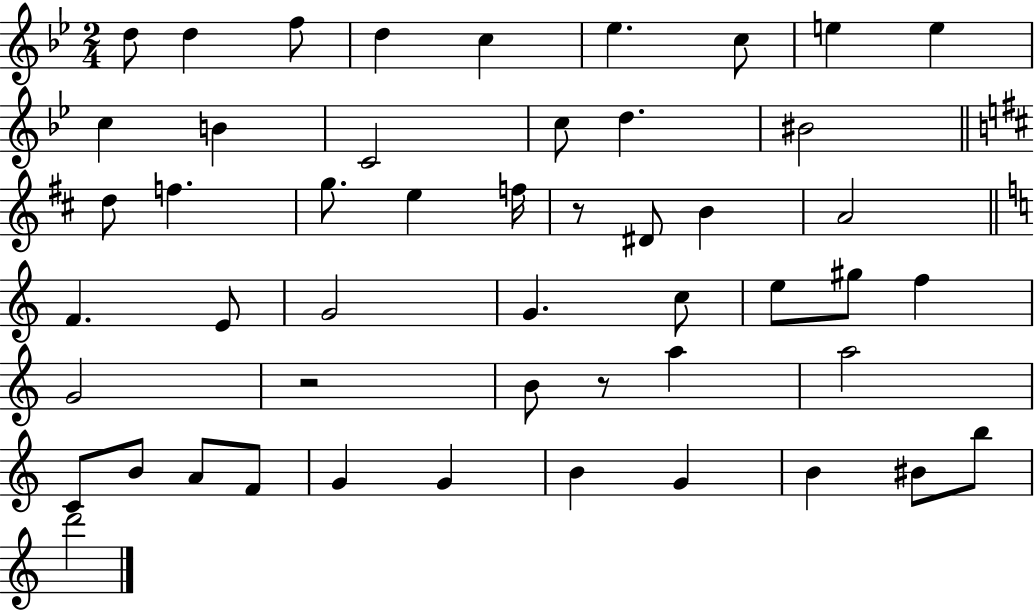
{
  \clef treble
  \numericTimeSignature
  \time 2/4
  \key bes \major
  d''8 d''4 f''8 | d''4 c''4 | ees''4. c''8 | e''4 e''4 | \break c''4 b'4 | c'2 | c''8 d''4. | bis'2 | \break \bar "||" \break \key d \major d''8 f''4. | g''8. e''4 f''16 | r8 dis'8 b'4 | a'2 | \break \bar "||" \break \key a \minor f'4. e'8 | g'2 | g'4. c''8 | e''8 gis''8 f''4 | \break g'2 | r2 | b'8 r8 a''4 | a''2 | \break c'8 b'8 a'8 f'8 | g'4 g'4 | b'4 g'4 | b'4 bis'8 b''8 | \break d'''2 | \bar "|."
}